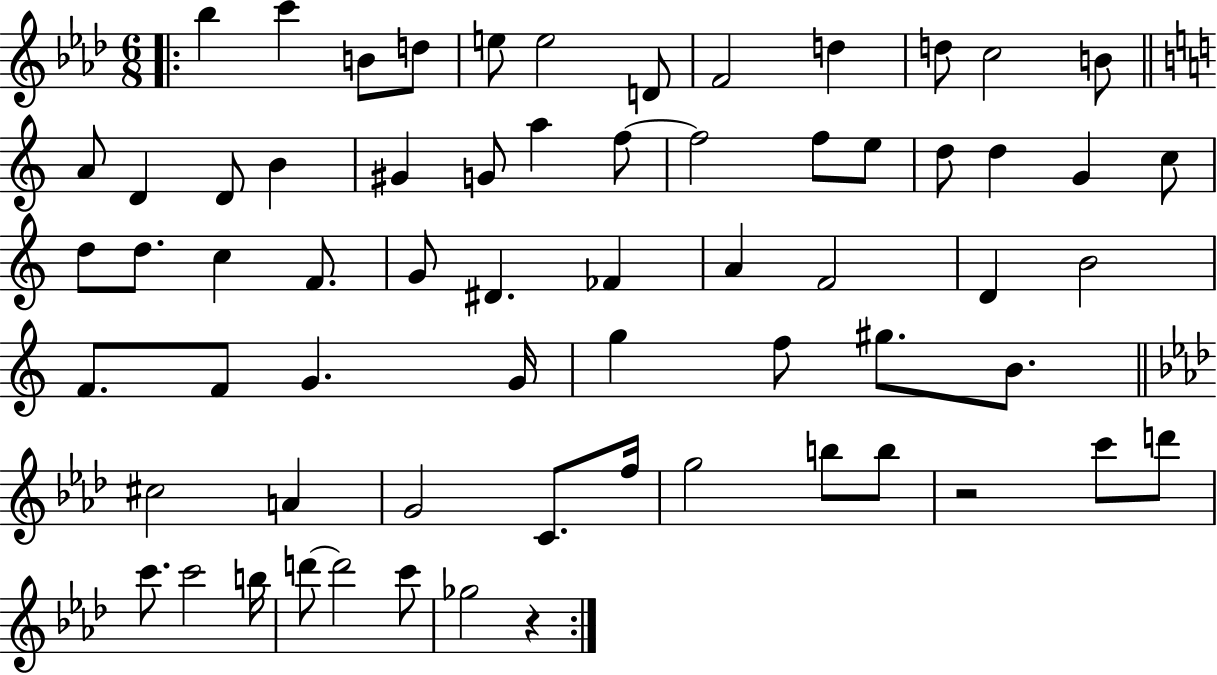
Bb5/q C6/q B4/e D5/e E5/e E5/h D4/e F4/h D5/q D5/e C5/h B4/e A4/e D4/q D4/e B4/q G#4/q G4/e A5/q F5/e F5/h F5/e E5/e D5/e D5/q G4/q C5/e D5/e D5/e. C5/q F4/e. G4/e D#4/q. Fb4/q A4/q F4/h D4/q B4/h F4/e. F4/e G4/q. G4/s G5/q F5/e G#5/e. B4/e. C#5/h A4/q G4/h C4/e. F5/s G5/h B5/e B5/e R/h C6/e D6/e C6/e. C6/h B5/s D6/e D6/h C6/e Gb5/h R/q